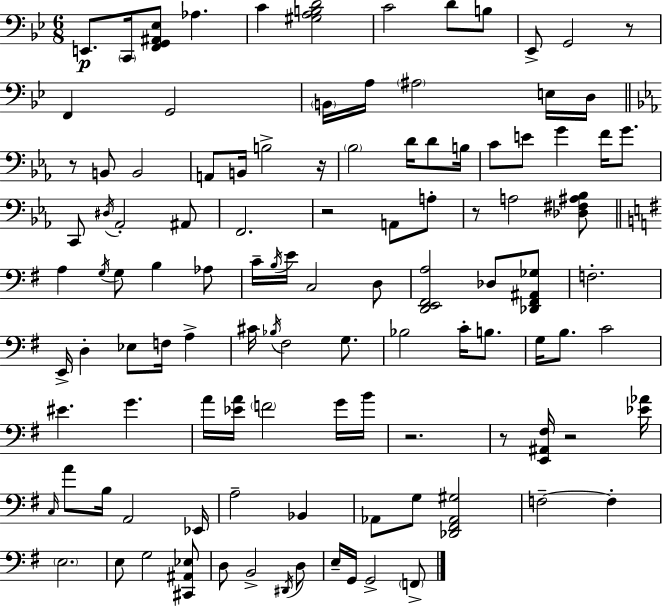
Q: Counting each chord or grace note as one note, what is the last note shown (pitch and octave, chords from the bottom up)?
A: F2